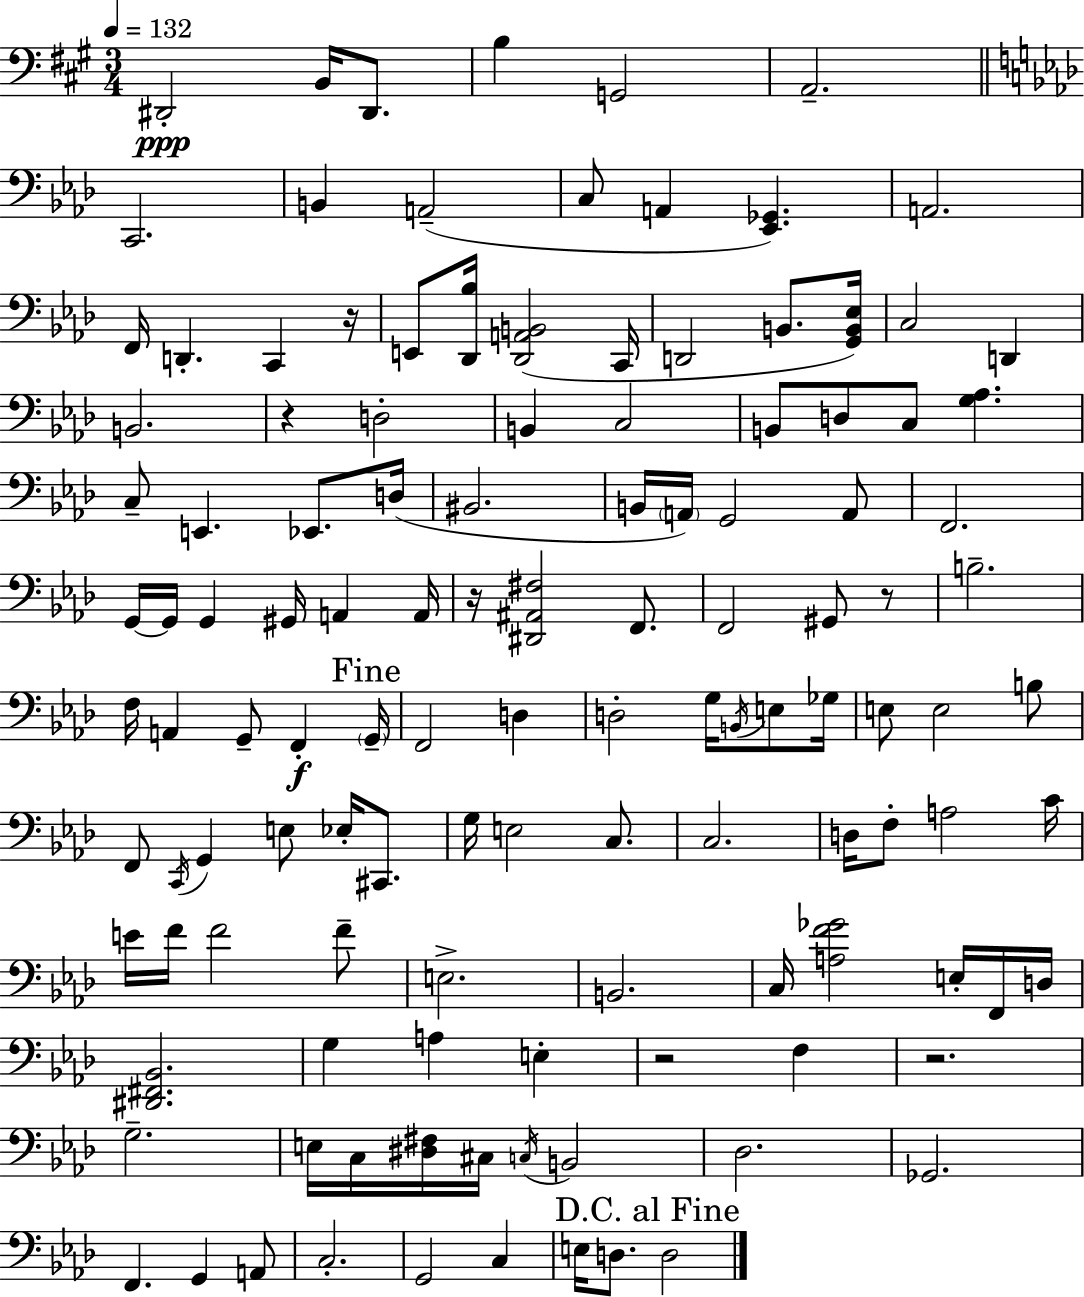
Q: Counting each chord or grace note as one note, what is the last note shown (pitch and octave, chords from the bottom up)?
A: D3